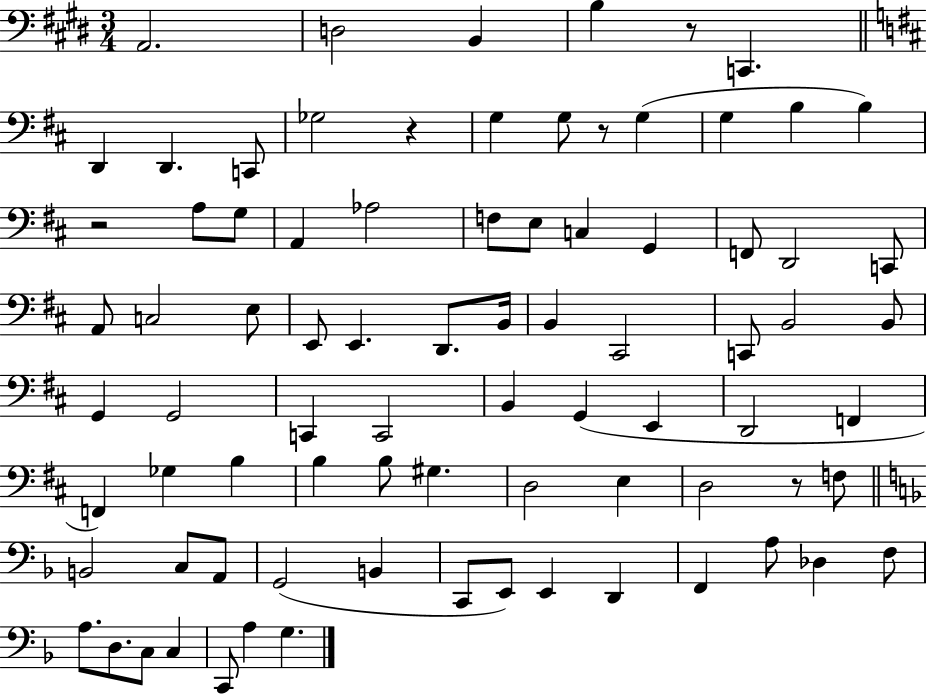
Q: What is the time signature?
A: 3/4